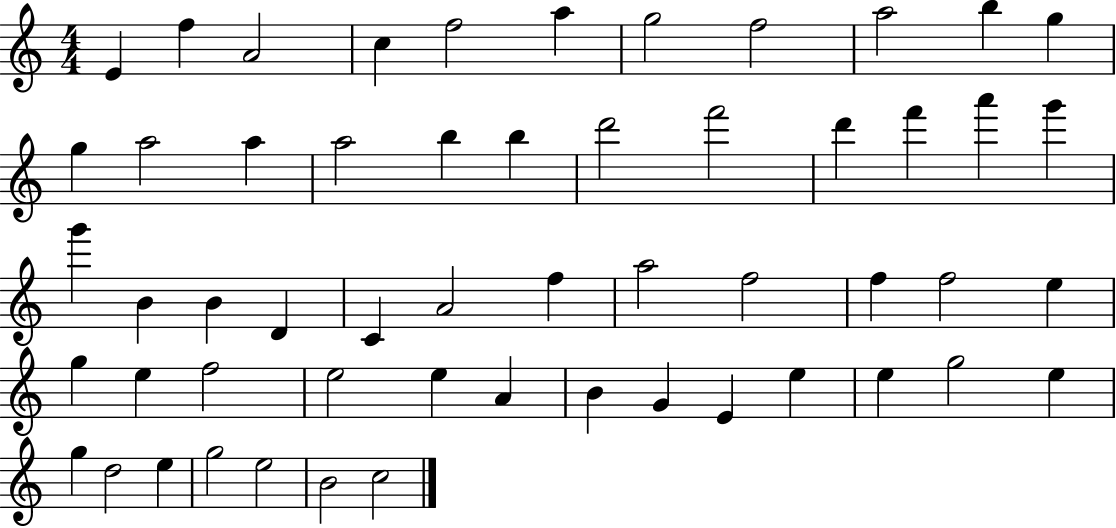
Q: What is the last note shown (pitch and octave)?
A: C5